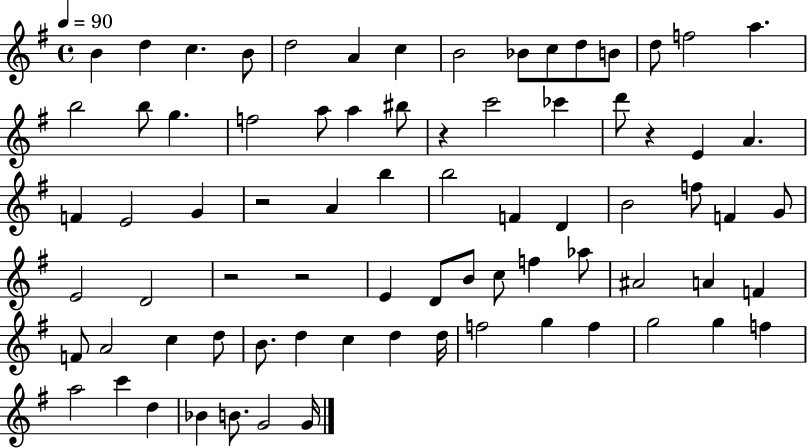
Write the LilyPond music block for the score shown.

{
  \clef treble
  \time 4/4
  \defaultTimeSignature
  \key g \major
  \tempo 4 = 90
  b'4 d''4 c''4. b'8 | d''2 a'4 c''4 | b'2 bes'8 c''8 d''8 b'8 | d''8 f''2 a''4. | \break b''2 b''8 g''4. | f''2 a''8 a''4 bis''8 | r4 c'''2 ces'''4 | d'''8 r4 e'4 a'4. | \break f'4 e'2 g'4 | r2 a'4 b''4 | b''2 f'4 d'4 | b'2 f''8 f'4 g'8 | \break e'2 d'2 | r2 r2 | e'4 d'8 b'8 c''8 f''4 aes''8 | ais'2 a'4 f'4 | \break f'8 a'2 c''4 d''8 | b'8. d''4 c''4 d''4 d''16 | f''2 g''4 f''4 | g''2 g''4 f''4 | \break a''2 c'''4 d''4 | bes'4 b'8. g'2 g'16 | \bar "|."
}